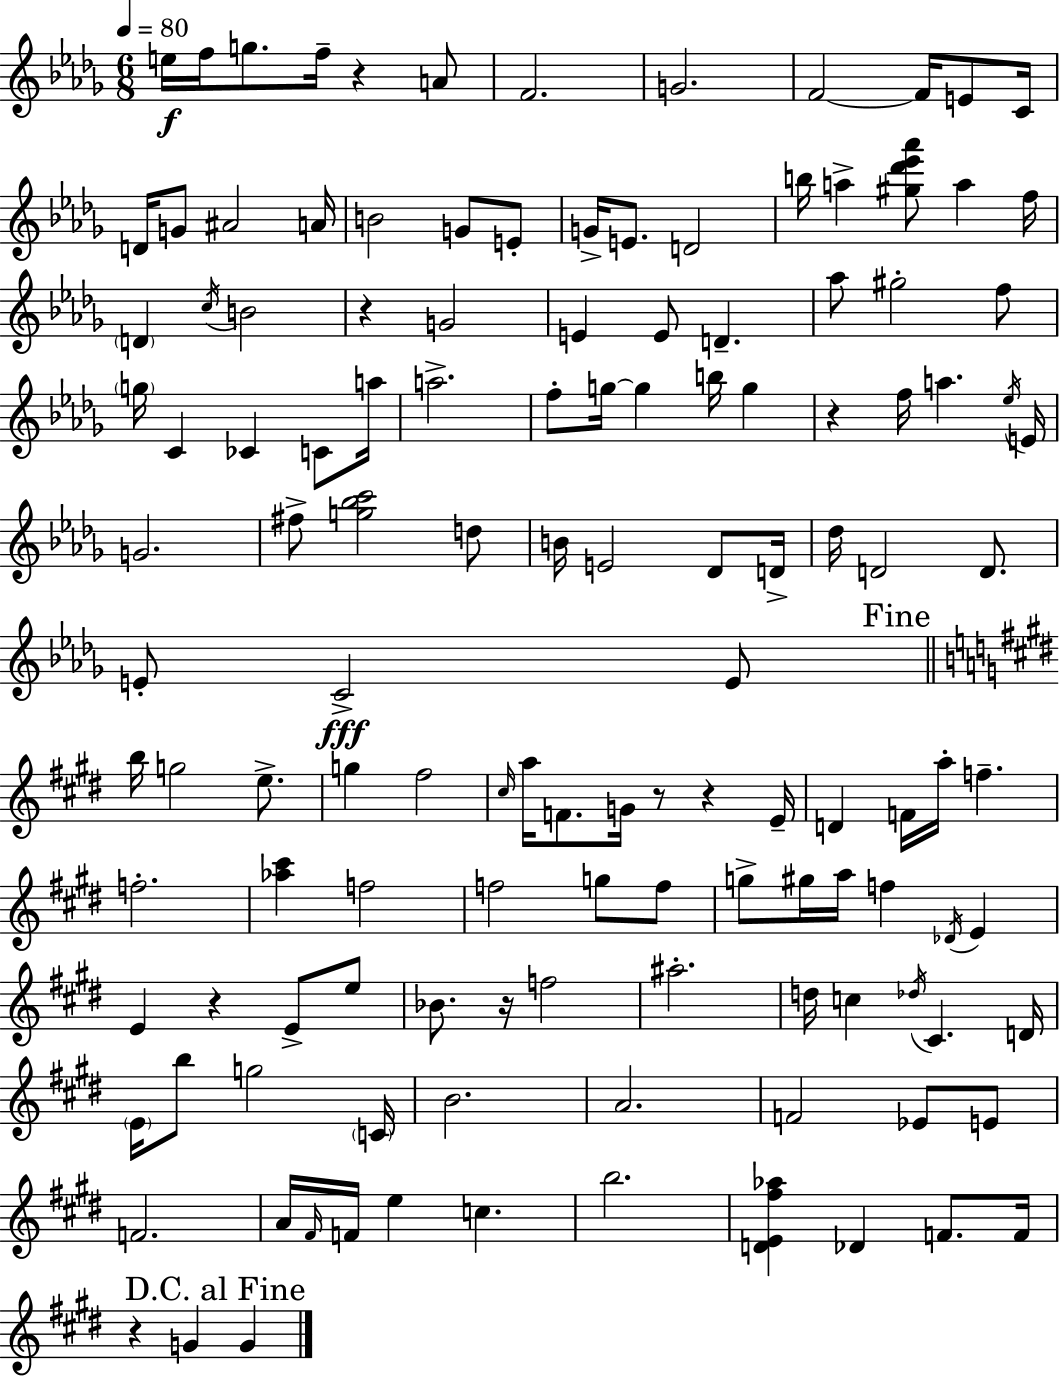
E5/s F5/s G5/e. F5/s R/q A4/e F4/h. G4/h. F4/h F4/s E4/e C4/s D4/s G4/e A#4/h A4/s B4/h G4/e E4/e G4/s E4/e. D4/h B5/s A5/q [G#5,Db6,Eb6,Ab6]/e A5/q F5/s D4/q {C5/s} B4/h R/q G4/h E4/q E4/e D4/q. Ab5/e G#5/h F5/e G5/s C4/q Cb4/q C4/e A5/s A5/h. F5/e G5/s G5/q B5/s G5/q R/q F5/s A5/q. {Eb5/s} E4/s G4/h. F#5/e [G5,Bb5,C6]/h D5/e B4/s E4/h Db4/e D4/s Db5/s D4/h D4/e. E4/e C4/h E4/e B5/s G5/h E5/e. G5/q F#5/h {C#5/s} A5/s F4/e. G4/s R/e R/q E4/s D4/q F4/s A5/s F5/q. F5/h. [Ab5,C#6]/q F5/h F5/h G5/e F5/e G5/e G#5/s A5/s F5/q {Db4/s} E4/q E4/q R/q E4/e E5/e Bb4/e. R/s F5/h A#5/h. D5/s C5/q {Db5/s} C#4/q. D4/s E4/s B5/e G5/h C4/s B4/h. A4/h. F4/h Eb4/e E4/e F4/h. A4/s {F#4/s} F4/s E5/q C5/q. B5/h. [D4,E4,F#5,Ab5]/q Db4/q F4/e. F4/s R/q G4/q G4/q